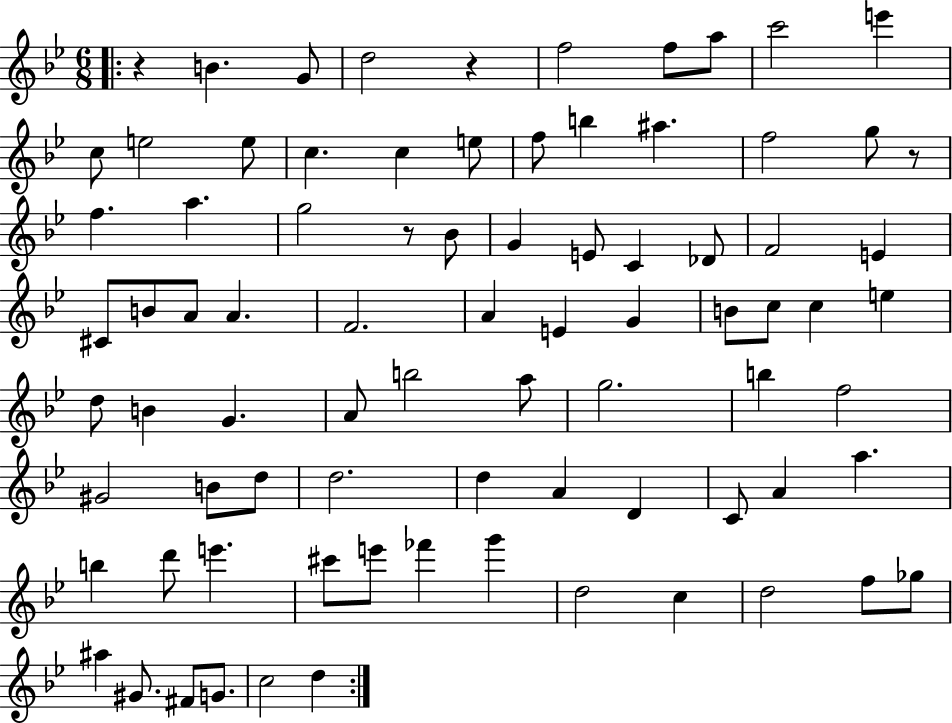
X:1
T:
M:6/8
L:1/8
K:Bb
|: z2 =B3 G | d4 z2 | f4 f a | c'4 =e'2 |
c =e4 =e | c3 c2 =e | f =b2 ^a3 | f4 g z |
f3 a3 | g4 z B | G2 =E C2 _D | F4 =E2 |
^C =B A A3 | F6 | A2 =E2 G2 | =B c c2 =e2 |
d =B2 G3 | A =b4 a | g6 | =b2 f4 |
^G4 =B d | d6 | d2 A2 D2 | C A2 a3 |
=b2 d' =e'3 | ^c' =e' _f'2 g'2 | d4 c2 | d4 f _g |
^a2 ^G3/2 ^F =G3/2 | c4 d2 :|